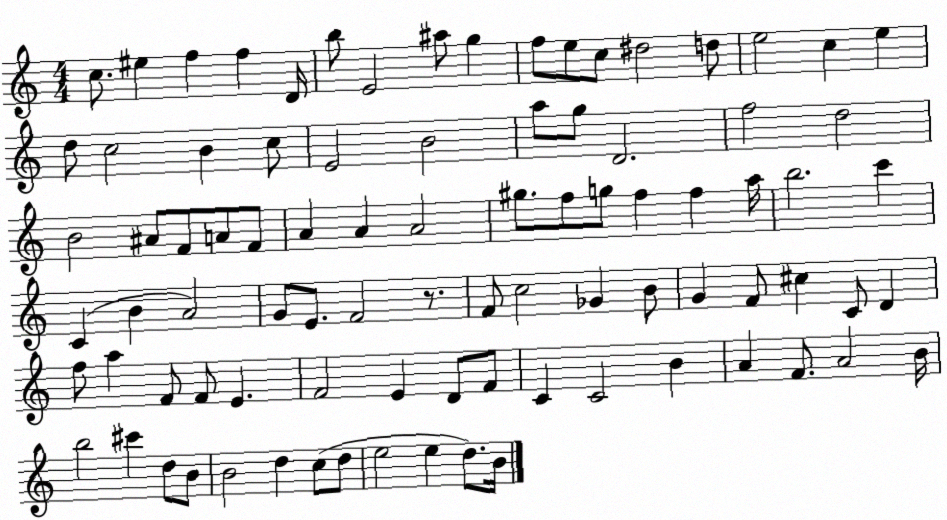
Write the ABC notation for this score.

X:1
T:
M:4/4
L:1/8
K:C
c3/2 ^e2 f2 f2 D/2 | b E4 ^a g2 | f e c ^d4 =d | e4 c2 e2 |
d c4 B2 c | E4 B4 | a g D6 | f4 d4 |
B4 ^A F =A F | A2 A2 A4 | ^g3/2 f =g f2 f2 a/2 | b6 c'2 |
(C2 B2 A4) | G E3/2 F4 z3/2 | F c4 _G2 B | G2 F ^c2 =C D2 |
f a2 F F E3 | F4 E2 D F | C2 C4 B2 | A2 F3/2 A4 B/2 |
b4 ^c'2 d B | B4 d2 (c d | e4 e2 d3/2) B/2 |]